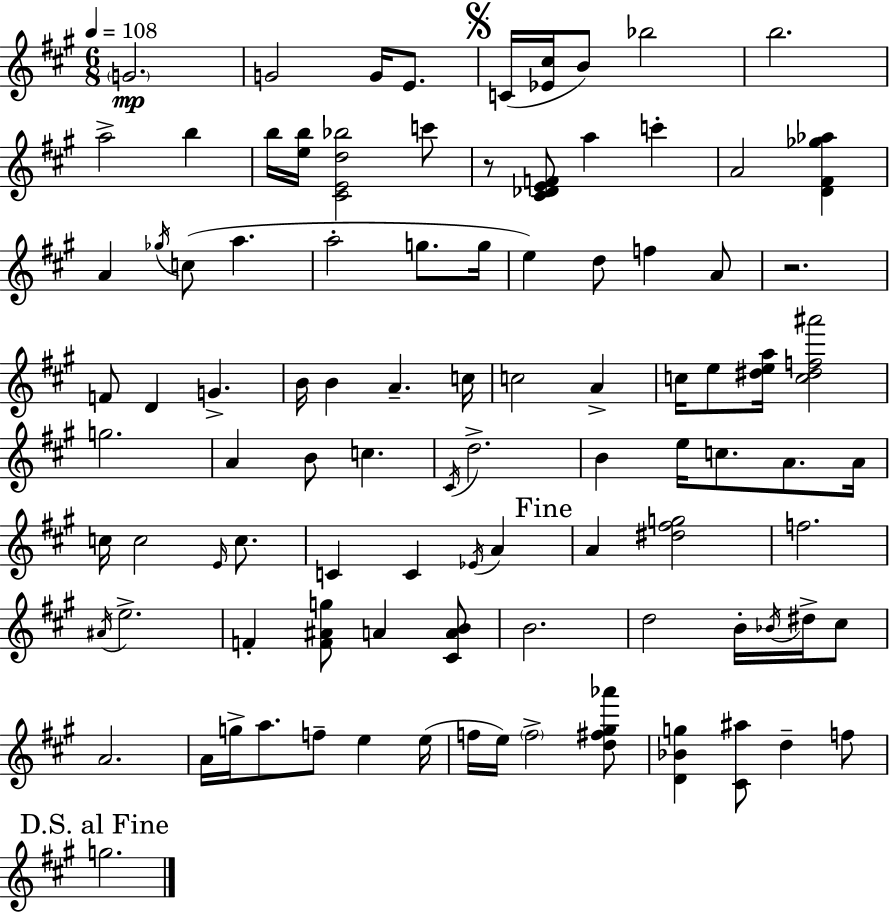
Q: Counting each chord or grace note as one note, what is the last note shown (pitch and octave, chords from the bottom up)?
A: G5